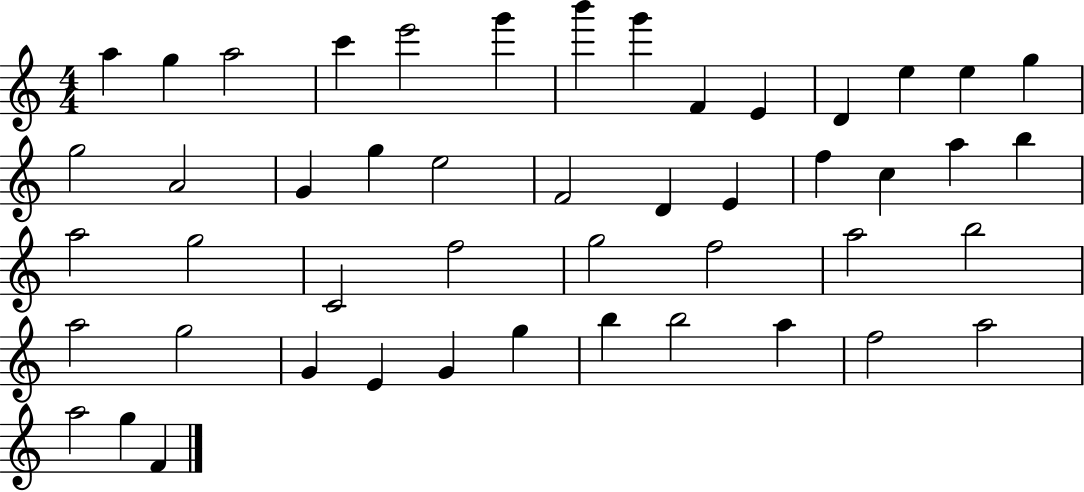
{
  \clef treble
  \numericTimeSignature
  \time 4/4
  \key c \major
  a''4 g''4 a''2 | c'''4 e'''2 g'''4 | b'''4 g'''4 f'4 e'4 | d'4 e''4 e''4 g''4 | \break g''2 a'2 | g'4 g''4 e''2 | f'2 d'4 e'4 | f''4 c''4 a''4 b''4 | \break a''2 g''2 | c'2 f''2 | g''2 f''2 | a''2 b''2 | \break a''2 g''2 | g'4 e'4 g'4 g''4 | b''4 b''2 a''4 | f''2 a''2 | \break a''2 g''4 f'4 | \bar "|."
}